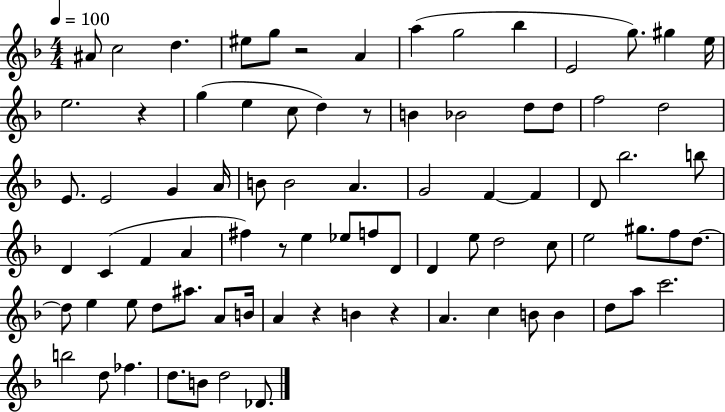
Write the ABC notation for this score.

X:1
T:
M:4/4
L:1/8
Q:1/4=100
K:F
^A c4 d3 | ^e g z4 A2 | (a2 g4 b2 | E4 g3/2) ^g2 e/2 |
e6 z2 | (g2 e2 c d2) z | =B2 _B4 d d | f4 d4 |
E3/2 E4 G2 A/2 | =B =B4 A3 | G4 F2- F2 | D b6 =b |
D2 (C2 F2 A2 | ^f2) z e2 _e =f D | D2 e d4 c | e4 ^g3/2 f d3/2- |
d e2 e d ^a3/2 =A =B/2 | A2 z2 =B2 z2 | A3 c2 =B =B2 | d a c'6 |
=b4 d _f3 | d3/2 =B d4 _D3/2 |]